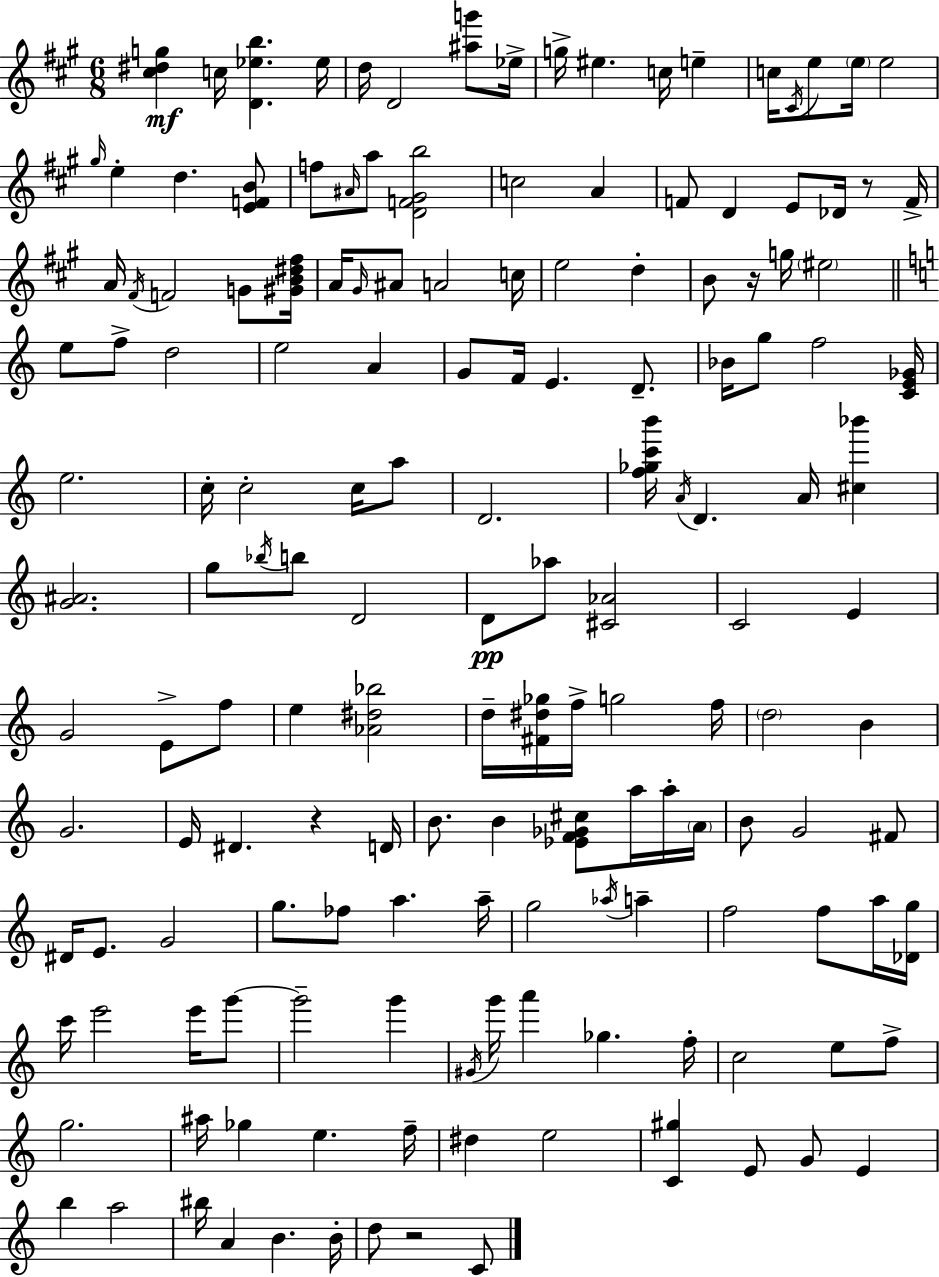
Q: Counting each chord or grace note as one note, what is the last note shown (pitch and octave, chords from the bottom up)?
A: C4